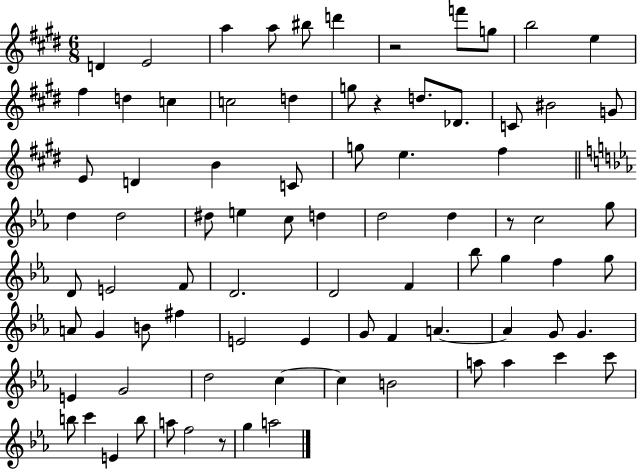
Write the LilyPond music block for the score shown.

{
  \clef treble
  \numericTimeSignature
  \time 6/8
  \key e \major
  d'4 e'2 | a''4 a''8 bis''8 d'''4 | r2 f'''8 g''8 | b''2 e''4 | \break fis''4 d''4 c''4 | c''2 d''4 | g''8 r4 d''8. des'8. | c'8 bis'2 g'8 | \break e'8 d'4 b'4 c'8 | g''8 e''4. fis''4 | \bar "||" \break \key ees \major d''4 d''2 | dis''8 e''4 c''8 d''4 | d''2 d''4 | r8 c''2 g''8 | \break d'8 e'2 f'8 | d'2. | d'2 f'4 | bes''8 g''4 f''4 g''8 | \break a'8 g'4 b'8 fis''4 | e'2 e'4 | g'8 f'4 a'4.~ | a'4 g'8 g'4. | \break e'4 g'2 | d''2 c''4~ | c''4 b'2 | a''8 a''4 c'''4 c'''8 | \break b''8 c'''4 e'4 b''8 | a''8 f''2 r8 | g''4 a''2 | \bar "|."
}